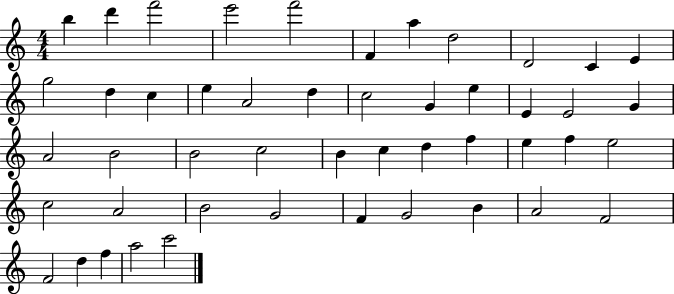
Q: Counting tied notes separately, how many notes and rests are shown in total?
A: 48